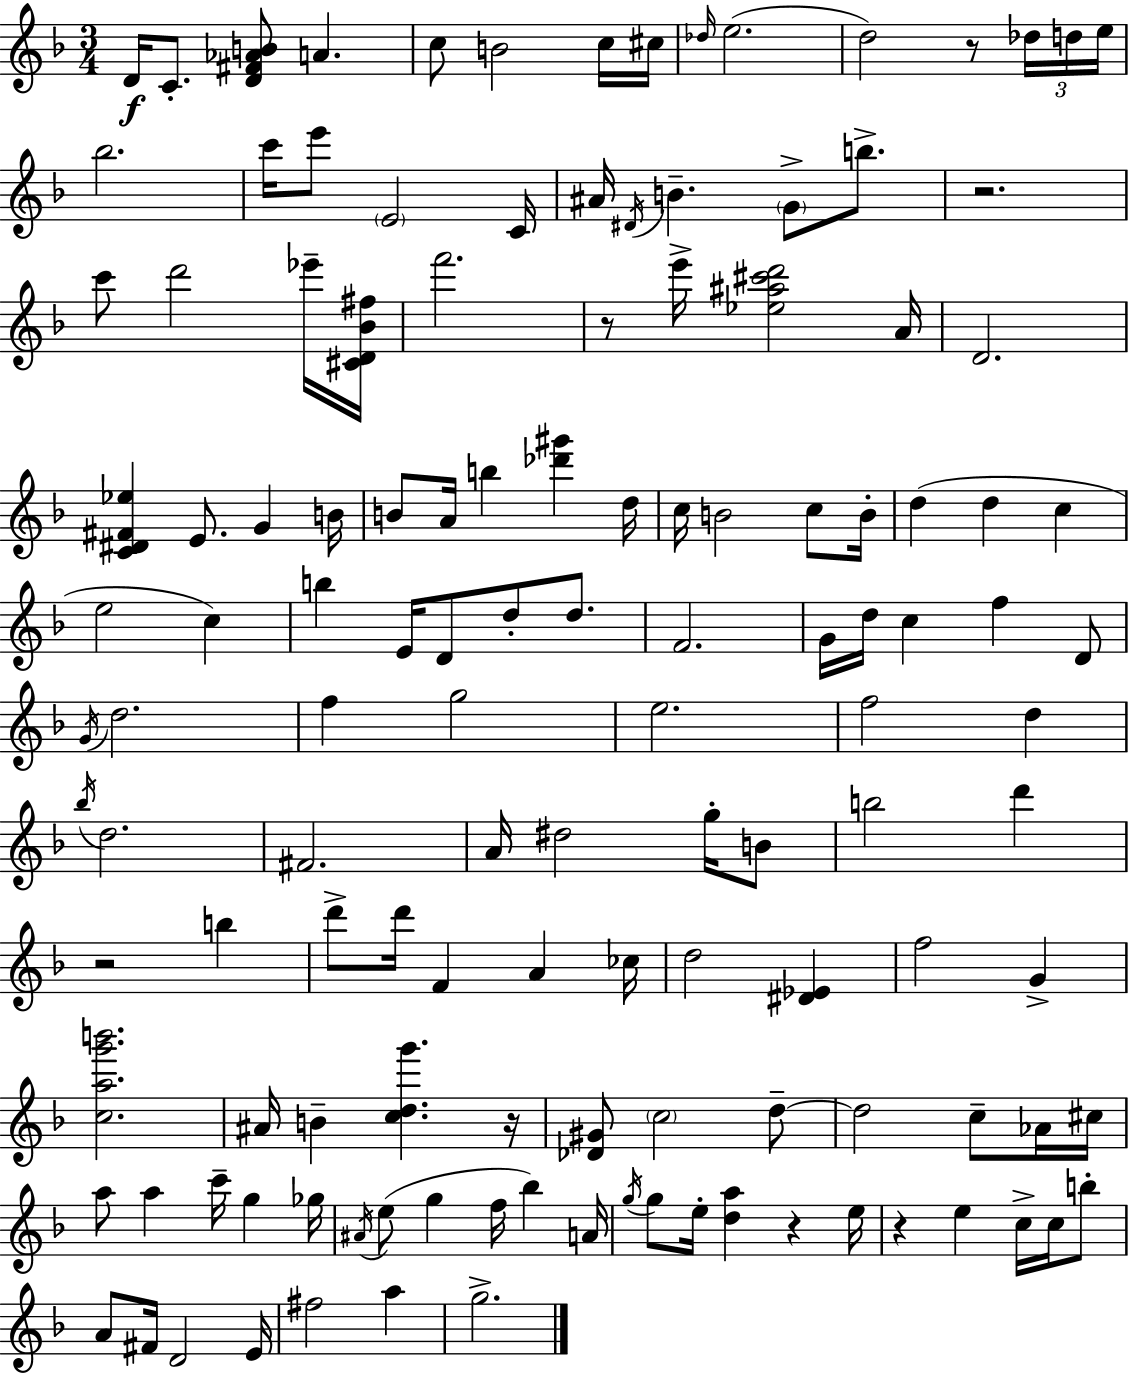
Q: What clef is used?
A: treble